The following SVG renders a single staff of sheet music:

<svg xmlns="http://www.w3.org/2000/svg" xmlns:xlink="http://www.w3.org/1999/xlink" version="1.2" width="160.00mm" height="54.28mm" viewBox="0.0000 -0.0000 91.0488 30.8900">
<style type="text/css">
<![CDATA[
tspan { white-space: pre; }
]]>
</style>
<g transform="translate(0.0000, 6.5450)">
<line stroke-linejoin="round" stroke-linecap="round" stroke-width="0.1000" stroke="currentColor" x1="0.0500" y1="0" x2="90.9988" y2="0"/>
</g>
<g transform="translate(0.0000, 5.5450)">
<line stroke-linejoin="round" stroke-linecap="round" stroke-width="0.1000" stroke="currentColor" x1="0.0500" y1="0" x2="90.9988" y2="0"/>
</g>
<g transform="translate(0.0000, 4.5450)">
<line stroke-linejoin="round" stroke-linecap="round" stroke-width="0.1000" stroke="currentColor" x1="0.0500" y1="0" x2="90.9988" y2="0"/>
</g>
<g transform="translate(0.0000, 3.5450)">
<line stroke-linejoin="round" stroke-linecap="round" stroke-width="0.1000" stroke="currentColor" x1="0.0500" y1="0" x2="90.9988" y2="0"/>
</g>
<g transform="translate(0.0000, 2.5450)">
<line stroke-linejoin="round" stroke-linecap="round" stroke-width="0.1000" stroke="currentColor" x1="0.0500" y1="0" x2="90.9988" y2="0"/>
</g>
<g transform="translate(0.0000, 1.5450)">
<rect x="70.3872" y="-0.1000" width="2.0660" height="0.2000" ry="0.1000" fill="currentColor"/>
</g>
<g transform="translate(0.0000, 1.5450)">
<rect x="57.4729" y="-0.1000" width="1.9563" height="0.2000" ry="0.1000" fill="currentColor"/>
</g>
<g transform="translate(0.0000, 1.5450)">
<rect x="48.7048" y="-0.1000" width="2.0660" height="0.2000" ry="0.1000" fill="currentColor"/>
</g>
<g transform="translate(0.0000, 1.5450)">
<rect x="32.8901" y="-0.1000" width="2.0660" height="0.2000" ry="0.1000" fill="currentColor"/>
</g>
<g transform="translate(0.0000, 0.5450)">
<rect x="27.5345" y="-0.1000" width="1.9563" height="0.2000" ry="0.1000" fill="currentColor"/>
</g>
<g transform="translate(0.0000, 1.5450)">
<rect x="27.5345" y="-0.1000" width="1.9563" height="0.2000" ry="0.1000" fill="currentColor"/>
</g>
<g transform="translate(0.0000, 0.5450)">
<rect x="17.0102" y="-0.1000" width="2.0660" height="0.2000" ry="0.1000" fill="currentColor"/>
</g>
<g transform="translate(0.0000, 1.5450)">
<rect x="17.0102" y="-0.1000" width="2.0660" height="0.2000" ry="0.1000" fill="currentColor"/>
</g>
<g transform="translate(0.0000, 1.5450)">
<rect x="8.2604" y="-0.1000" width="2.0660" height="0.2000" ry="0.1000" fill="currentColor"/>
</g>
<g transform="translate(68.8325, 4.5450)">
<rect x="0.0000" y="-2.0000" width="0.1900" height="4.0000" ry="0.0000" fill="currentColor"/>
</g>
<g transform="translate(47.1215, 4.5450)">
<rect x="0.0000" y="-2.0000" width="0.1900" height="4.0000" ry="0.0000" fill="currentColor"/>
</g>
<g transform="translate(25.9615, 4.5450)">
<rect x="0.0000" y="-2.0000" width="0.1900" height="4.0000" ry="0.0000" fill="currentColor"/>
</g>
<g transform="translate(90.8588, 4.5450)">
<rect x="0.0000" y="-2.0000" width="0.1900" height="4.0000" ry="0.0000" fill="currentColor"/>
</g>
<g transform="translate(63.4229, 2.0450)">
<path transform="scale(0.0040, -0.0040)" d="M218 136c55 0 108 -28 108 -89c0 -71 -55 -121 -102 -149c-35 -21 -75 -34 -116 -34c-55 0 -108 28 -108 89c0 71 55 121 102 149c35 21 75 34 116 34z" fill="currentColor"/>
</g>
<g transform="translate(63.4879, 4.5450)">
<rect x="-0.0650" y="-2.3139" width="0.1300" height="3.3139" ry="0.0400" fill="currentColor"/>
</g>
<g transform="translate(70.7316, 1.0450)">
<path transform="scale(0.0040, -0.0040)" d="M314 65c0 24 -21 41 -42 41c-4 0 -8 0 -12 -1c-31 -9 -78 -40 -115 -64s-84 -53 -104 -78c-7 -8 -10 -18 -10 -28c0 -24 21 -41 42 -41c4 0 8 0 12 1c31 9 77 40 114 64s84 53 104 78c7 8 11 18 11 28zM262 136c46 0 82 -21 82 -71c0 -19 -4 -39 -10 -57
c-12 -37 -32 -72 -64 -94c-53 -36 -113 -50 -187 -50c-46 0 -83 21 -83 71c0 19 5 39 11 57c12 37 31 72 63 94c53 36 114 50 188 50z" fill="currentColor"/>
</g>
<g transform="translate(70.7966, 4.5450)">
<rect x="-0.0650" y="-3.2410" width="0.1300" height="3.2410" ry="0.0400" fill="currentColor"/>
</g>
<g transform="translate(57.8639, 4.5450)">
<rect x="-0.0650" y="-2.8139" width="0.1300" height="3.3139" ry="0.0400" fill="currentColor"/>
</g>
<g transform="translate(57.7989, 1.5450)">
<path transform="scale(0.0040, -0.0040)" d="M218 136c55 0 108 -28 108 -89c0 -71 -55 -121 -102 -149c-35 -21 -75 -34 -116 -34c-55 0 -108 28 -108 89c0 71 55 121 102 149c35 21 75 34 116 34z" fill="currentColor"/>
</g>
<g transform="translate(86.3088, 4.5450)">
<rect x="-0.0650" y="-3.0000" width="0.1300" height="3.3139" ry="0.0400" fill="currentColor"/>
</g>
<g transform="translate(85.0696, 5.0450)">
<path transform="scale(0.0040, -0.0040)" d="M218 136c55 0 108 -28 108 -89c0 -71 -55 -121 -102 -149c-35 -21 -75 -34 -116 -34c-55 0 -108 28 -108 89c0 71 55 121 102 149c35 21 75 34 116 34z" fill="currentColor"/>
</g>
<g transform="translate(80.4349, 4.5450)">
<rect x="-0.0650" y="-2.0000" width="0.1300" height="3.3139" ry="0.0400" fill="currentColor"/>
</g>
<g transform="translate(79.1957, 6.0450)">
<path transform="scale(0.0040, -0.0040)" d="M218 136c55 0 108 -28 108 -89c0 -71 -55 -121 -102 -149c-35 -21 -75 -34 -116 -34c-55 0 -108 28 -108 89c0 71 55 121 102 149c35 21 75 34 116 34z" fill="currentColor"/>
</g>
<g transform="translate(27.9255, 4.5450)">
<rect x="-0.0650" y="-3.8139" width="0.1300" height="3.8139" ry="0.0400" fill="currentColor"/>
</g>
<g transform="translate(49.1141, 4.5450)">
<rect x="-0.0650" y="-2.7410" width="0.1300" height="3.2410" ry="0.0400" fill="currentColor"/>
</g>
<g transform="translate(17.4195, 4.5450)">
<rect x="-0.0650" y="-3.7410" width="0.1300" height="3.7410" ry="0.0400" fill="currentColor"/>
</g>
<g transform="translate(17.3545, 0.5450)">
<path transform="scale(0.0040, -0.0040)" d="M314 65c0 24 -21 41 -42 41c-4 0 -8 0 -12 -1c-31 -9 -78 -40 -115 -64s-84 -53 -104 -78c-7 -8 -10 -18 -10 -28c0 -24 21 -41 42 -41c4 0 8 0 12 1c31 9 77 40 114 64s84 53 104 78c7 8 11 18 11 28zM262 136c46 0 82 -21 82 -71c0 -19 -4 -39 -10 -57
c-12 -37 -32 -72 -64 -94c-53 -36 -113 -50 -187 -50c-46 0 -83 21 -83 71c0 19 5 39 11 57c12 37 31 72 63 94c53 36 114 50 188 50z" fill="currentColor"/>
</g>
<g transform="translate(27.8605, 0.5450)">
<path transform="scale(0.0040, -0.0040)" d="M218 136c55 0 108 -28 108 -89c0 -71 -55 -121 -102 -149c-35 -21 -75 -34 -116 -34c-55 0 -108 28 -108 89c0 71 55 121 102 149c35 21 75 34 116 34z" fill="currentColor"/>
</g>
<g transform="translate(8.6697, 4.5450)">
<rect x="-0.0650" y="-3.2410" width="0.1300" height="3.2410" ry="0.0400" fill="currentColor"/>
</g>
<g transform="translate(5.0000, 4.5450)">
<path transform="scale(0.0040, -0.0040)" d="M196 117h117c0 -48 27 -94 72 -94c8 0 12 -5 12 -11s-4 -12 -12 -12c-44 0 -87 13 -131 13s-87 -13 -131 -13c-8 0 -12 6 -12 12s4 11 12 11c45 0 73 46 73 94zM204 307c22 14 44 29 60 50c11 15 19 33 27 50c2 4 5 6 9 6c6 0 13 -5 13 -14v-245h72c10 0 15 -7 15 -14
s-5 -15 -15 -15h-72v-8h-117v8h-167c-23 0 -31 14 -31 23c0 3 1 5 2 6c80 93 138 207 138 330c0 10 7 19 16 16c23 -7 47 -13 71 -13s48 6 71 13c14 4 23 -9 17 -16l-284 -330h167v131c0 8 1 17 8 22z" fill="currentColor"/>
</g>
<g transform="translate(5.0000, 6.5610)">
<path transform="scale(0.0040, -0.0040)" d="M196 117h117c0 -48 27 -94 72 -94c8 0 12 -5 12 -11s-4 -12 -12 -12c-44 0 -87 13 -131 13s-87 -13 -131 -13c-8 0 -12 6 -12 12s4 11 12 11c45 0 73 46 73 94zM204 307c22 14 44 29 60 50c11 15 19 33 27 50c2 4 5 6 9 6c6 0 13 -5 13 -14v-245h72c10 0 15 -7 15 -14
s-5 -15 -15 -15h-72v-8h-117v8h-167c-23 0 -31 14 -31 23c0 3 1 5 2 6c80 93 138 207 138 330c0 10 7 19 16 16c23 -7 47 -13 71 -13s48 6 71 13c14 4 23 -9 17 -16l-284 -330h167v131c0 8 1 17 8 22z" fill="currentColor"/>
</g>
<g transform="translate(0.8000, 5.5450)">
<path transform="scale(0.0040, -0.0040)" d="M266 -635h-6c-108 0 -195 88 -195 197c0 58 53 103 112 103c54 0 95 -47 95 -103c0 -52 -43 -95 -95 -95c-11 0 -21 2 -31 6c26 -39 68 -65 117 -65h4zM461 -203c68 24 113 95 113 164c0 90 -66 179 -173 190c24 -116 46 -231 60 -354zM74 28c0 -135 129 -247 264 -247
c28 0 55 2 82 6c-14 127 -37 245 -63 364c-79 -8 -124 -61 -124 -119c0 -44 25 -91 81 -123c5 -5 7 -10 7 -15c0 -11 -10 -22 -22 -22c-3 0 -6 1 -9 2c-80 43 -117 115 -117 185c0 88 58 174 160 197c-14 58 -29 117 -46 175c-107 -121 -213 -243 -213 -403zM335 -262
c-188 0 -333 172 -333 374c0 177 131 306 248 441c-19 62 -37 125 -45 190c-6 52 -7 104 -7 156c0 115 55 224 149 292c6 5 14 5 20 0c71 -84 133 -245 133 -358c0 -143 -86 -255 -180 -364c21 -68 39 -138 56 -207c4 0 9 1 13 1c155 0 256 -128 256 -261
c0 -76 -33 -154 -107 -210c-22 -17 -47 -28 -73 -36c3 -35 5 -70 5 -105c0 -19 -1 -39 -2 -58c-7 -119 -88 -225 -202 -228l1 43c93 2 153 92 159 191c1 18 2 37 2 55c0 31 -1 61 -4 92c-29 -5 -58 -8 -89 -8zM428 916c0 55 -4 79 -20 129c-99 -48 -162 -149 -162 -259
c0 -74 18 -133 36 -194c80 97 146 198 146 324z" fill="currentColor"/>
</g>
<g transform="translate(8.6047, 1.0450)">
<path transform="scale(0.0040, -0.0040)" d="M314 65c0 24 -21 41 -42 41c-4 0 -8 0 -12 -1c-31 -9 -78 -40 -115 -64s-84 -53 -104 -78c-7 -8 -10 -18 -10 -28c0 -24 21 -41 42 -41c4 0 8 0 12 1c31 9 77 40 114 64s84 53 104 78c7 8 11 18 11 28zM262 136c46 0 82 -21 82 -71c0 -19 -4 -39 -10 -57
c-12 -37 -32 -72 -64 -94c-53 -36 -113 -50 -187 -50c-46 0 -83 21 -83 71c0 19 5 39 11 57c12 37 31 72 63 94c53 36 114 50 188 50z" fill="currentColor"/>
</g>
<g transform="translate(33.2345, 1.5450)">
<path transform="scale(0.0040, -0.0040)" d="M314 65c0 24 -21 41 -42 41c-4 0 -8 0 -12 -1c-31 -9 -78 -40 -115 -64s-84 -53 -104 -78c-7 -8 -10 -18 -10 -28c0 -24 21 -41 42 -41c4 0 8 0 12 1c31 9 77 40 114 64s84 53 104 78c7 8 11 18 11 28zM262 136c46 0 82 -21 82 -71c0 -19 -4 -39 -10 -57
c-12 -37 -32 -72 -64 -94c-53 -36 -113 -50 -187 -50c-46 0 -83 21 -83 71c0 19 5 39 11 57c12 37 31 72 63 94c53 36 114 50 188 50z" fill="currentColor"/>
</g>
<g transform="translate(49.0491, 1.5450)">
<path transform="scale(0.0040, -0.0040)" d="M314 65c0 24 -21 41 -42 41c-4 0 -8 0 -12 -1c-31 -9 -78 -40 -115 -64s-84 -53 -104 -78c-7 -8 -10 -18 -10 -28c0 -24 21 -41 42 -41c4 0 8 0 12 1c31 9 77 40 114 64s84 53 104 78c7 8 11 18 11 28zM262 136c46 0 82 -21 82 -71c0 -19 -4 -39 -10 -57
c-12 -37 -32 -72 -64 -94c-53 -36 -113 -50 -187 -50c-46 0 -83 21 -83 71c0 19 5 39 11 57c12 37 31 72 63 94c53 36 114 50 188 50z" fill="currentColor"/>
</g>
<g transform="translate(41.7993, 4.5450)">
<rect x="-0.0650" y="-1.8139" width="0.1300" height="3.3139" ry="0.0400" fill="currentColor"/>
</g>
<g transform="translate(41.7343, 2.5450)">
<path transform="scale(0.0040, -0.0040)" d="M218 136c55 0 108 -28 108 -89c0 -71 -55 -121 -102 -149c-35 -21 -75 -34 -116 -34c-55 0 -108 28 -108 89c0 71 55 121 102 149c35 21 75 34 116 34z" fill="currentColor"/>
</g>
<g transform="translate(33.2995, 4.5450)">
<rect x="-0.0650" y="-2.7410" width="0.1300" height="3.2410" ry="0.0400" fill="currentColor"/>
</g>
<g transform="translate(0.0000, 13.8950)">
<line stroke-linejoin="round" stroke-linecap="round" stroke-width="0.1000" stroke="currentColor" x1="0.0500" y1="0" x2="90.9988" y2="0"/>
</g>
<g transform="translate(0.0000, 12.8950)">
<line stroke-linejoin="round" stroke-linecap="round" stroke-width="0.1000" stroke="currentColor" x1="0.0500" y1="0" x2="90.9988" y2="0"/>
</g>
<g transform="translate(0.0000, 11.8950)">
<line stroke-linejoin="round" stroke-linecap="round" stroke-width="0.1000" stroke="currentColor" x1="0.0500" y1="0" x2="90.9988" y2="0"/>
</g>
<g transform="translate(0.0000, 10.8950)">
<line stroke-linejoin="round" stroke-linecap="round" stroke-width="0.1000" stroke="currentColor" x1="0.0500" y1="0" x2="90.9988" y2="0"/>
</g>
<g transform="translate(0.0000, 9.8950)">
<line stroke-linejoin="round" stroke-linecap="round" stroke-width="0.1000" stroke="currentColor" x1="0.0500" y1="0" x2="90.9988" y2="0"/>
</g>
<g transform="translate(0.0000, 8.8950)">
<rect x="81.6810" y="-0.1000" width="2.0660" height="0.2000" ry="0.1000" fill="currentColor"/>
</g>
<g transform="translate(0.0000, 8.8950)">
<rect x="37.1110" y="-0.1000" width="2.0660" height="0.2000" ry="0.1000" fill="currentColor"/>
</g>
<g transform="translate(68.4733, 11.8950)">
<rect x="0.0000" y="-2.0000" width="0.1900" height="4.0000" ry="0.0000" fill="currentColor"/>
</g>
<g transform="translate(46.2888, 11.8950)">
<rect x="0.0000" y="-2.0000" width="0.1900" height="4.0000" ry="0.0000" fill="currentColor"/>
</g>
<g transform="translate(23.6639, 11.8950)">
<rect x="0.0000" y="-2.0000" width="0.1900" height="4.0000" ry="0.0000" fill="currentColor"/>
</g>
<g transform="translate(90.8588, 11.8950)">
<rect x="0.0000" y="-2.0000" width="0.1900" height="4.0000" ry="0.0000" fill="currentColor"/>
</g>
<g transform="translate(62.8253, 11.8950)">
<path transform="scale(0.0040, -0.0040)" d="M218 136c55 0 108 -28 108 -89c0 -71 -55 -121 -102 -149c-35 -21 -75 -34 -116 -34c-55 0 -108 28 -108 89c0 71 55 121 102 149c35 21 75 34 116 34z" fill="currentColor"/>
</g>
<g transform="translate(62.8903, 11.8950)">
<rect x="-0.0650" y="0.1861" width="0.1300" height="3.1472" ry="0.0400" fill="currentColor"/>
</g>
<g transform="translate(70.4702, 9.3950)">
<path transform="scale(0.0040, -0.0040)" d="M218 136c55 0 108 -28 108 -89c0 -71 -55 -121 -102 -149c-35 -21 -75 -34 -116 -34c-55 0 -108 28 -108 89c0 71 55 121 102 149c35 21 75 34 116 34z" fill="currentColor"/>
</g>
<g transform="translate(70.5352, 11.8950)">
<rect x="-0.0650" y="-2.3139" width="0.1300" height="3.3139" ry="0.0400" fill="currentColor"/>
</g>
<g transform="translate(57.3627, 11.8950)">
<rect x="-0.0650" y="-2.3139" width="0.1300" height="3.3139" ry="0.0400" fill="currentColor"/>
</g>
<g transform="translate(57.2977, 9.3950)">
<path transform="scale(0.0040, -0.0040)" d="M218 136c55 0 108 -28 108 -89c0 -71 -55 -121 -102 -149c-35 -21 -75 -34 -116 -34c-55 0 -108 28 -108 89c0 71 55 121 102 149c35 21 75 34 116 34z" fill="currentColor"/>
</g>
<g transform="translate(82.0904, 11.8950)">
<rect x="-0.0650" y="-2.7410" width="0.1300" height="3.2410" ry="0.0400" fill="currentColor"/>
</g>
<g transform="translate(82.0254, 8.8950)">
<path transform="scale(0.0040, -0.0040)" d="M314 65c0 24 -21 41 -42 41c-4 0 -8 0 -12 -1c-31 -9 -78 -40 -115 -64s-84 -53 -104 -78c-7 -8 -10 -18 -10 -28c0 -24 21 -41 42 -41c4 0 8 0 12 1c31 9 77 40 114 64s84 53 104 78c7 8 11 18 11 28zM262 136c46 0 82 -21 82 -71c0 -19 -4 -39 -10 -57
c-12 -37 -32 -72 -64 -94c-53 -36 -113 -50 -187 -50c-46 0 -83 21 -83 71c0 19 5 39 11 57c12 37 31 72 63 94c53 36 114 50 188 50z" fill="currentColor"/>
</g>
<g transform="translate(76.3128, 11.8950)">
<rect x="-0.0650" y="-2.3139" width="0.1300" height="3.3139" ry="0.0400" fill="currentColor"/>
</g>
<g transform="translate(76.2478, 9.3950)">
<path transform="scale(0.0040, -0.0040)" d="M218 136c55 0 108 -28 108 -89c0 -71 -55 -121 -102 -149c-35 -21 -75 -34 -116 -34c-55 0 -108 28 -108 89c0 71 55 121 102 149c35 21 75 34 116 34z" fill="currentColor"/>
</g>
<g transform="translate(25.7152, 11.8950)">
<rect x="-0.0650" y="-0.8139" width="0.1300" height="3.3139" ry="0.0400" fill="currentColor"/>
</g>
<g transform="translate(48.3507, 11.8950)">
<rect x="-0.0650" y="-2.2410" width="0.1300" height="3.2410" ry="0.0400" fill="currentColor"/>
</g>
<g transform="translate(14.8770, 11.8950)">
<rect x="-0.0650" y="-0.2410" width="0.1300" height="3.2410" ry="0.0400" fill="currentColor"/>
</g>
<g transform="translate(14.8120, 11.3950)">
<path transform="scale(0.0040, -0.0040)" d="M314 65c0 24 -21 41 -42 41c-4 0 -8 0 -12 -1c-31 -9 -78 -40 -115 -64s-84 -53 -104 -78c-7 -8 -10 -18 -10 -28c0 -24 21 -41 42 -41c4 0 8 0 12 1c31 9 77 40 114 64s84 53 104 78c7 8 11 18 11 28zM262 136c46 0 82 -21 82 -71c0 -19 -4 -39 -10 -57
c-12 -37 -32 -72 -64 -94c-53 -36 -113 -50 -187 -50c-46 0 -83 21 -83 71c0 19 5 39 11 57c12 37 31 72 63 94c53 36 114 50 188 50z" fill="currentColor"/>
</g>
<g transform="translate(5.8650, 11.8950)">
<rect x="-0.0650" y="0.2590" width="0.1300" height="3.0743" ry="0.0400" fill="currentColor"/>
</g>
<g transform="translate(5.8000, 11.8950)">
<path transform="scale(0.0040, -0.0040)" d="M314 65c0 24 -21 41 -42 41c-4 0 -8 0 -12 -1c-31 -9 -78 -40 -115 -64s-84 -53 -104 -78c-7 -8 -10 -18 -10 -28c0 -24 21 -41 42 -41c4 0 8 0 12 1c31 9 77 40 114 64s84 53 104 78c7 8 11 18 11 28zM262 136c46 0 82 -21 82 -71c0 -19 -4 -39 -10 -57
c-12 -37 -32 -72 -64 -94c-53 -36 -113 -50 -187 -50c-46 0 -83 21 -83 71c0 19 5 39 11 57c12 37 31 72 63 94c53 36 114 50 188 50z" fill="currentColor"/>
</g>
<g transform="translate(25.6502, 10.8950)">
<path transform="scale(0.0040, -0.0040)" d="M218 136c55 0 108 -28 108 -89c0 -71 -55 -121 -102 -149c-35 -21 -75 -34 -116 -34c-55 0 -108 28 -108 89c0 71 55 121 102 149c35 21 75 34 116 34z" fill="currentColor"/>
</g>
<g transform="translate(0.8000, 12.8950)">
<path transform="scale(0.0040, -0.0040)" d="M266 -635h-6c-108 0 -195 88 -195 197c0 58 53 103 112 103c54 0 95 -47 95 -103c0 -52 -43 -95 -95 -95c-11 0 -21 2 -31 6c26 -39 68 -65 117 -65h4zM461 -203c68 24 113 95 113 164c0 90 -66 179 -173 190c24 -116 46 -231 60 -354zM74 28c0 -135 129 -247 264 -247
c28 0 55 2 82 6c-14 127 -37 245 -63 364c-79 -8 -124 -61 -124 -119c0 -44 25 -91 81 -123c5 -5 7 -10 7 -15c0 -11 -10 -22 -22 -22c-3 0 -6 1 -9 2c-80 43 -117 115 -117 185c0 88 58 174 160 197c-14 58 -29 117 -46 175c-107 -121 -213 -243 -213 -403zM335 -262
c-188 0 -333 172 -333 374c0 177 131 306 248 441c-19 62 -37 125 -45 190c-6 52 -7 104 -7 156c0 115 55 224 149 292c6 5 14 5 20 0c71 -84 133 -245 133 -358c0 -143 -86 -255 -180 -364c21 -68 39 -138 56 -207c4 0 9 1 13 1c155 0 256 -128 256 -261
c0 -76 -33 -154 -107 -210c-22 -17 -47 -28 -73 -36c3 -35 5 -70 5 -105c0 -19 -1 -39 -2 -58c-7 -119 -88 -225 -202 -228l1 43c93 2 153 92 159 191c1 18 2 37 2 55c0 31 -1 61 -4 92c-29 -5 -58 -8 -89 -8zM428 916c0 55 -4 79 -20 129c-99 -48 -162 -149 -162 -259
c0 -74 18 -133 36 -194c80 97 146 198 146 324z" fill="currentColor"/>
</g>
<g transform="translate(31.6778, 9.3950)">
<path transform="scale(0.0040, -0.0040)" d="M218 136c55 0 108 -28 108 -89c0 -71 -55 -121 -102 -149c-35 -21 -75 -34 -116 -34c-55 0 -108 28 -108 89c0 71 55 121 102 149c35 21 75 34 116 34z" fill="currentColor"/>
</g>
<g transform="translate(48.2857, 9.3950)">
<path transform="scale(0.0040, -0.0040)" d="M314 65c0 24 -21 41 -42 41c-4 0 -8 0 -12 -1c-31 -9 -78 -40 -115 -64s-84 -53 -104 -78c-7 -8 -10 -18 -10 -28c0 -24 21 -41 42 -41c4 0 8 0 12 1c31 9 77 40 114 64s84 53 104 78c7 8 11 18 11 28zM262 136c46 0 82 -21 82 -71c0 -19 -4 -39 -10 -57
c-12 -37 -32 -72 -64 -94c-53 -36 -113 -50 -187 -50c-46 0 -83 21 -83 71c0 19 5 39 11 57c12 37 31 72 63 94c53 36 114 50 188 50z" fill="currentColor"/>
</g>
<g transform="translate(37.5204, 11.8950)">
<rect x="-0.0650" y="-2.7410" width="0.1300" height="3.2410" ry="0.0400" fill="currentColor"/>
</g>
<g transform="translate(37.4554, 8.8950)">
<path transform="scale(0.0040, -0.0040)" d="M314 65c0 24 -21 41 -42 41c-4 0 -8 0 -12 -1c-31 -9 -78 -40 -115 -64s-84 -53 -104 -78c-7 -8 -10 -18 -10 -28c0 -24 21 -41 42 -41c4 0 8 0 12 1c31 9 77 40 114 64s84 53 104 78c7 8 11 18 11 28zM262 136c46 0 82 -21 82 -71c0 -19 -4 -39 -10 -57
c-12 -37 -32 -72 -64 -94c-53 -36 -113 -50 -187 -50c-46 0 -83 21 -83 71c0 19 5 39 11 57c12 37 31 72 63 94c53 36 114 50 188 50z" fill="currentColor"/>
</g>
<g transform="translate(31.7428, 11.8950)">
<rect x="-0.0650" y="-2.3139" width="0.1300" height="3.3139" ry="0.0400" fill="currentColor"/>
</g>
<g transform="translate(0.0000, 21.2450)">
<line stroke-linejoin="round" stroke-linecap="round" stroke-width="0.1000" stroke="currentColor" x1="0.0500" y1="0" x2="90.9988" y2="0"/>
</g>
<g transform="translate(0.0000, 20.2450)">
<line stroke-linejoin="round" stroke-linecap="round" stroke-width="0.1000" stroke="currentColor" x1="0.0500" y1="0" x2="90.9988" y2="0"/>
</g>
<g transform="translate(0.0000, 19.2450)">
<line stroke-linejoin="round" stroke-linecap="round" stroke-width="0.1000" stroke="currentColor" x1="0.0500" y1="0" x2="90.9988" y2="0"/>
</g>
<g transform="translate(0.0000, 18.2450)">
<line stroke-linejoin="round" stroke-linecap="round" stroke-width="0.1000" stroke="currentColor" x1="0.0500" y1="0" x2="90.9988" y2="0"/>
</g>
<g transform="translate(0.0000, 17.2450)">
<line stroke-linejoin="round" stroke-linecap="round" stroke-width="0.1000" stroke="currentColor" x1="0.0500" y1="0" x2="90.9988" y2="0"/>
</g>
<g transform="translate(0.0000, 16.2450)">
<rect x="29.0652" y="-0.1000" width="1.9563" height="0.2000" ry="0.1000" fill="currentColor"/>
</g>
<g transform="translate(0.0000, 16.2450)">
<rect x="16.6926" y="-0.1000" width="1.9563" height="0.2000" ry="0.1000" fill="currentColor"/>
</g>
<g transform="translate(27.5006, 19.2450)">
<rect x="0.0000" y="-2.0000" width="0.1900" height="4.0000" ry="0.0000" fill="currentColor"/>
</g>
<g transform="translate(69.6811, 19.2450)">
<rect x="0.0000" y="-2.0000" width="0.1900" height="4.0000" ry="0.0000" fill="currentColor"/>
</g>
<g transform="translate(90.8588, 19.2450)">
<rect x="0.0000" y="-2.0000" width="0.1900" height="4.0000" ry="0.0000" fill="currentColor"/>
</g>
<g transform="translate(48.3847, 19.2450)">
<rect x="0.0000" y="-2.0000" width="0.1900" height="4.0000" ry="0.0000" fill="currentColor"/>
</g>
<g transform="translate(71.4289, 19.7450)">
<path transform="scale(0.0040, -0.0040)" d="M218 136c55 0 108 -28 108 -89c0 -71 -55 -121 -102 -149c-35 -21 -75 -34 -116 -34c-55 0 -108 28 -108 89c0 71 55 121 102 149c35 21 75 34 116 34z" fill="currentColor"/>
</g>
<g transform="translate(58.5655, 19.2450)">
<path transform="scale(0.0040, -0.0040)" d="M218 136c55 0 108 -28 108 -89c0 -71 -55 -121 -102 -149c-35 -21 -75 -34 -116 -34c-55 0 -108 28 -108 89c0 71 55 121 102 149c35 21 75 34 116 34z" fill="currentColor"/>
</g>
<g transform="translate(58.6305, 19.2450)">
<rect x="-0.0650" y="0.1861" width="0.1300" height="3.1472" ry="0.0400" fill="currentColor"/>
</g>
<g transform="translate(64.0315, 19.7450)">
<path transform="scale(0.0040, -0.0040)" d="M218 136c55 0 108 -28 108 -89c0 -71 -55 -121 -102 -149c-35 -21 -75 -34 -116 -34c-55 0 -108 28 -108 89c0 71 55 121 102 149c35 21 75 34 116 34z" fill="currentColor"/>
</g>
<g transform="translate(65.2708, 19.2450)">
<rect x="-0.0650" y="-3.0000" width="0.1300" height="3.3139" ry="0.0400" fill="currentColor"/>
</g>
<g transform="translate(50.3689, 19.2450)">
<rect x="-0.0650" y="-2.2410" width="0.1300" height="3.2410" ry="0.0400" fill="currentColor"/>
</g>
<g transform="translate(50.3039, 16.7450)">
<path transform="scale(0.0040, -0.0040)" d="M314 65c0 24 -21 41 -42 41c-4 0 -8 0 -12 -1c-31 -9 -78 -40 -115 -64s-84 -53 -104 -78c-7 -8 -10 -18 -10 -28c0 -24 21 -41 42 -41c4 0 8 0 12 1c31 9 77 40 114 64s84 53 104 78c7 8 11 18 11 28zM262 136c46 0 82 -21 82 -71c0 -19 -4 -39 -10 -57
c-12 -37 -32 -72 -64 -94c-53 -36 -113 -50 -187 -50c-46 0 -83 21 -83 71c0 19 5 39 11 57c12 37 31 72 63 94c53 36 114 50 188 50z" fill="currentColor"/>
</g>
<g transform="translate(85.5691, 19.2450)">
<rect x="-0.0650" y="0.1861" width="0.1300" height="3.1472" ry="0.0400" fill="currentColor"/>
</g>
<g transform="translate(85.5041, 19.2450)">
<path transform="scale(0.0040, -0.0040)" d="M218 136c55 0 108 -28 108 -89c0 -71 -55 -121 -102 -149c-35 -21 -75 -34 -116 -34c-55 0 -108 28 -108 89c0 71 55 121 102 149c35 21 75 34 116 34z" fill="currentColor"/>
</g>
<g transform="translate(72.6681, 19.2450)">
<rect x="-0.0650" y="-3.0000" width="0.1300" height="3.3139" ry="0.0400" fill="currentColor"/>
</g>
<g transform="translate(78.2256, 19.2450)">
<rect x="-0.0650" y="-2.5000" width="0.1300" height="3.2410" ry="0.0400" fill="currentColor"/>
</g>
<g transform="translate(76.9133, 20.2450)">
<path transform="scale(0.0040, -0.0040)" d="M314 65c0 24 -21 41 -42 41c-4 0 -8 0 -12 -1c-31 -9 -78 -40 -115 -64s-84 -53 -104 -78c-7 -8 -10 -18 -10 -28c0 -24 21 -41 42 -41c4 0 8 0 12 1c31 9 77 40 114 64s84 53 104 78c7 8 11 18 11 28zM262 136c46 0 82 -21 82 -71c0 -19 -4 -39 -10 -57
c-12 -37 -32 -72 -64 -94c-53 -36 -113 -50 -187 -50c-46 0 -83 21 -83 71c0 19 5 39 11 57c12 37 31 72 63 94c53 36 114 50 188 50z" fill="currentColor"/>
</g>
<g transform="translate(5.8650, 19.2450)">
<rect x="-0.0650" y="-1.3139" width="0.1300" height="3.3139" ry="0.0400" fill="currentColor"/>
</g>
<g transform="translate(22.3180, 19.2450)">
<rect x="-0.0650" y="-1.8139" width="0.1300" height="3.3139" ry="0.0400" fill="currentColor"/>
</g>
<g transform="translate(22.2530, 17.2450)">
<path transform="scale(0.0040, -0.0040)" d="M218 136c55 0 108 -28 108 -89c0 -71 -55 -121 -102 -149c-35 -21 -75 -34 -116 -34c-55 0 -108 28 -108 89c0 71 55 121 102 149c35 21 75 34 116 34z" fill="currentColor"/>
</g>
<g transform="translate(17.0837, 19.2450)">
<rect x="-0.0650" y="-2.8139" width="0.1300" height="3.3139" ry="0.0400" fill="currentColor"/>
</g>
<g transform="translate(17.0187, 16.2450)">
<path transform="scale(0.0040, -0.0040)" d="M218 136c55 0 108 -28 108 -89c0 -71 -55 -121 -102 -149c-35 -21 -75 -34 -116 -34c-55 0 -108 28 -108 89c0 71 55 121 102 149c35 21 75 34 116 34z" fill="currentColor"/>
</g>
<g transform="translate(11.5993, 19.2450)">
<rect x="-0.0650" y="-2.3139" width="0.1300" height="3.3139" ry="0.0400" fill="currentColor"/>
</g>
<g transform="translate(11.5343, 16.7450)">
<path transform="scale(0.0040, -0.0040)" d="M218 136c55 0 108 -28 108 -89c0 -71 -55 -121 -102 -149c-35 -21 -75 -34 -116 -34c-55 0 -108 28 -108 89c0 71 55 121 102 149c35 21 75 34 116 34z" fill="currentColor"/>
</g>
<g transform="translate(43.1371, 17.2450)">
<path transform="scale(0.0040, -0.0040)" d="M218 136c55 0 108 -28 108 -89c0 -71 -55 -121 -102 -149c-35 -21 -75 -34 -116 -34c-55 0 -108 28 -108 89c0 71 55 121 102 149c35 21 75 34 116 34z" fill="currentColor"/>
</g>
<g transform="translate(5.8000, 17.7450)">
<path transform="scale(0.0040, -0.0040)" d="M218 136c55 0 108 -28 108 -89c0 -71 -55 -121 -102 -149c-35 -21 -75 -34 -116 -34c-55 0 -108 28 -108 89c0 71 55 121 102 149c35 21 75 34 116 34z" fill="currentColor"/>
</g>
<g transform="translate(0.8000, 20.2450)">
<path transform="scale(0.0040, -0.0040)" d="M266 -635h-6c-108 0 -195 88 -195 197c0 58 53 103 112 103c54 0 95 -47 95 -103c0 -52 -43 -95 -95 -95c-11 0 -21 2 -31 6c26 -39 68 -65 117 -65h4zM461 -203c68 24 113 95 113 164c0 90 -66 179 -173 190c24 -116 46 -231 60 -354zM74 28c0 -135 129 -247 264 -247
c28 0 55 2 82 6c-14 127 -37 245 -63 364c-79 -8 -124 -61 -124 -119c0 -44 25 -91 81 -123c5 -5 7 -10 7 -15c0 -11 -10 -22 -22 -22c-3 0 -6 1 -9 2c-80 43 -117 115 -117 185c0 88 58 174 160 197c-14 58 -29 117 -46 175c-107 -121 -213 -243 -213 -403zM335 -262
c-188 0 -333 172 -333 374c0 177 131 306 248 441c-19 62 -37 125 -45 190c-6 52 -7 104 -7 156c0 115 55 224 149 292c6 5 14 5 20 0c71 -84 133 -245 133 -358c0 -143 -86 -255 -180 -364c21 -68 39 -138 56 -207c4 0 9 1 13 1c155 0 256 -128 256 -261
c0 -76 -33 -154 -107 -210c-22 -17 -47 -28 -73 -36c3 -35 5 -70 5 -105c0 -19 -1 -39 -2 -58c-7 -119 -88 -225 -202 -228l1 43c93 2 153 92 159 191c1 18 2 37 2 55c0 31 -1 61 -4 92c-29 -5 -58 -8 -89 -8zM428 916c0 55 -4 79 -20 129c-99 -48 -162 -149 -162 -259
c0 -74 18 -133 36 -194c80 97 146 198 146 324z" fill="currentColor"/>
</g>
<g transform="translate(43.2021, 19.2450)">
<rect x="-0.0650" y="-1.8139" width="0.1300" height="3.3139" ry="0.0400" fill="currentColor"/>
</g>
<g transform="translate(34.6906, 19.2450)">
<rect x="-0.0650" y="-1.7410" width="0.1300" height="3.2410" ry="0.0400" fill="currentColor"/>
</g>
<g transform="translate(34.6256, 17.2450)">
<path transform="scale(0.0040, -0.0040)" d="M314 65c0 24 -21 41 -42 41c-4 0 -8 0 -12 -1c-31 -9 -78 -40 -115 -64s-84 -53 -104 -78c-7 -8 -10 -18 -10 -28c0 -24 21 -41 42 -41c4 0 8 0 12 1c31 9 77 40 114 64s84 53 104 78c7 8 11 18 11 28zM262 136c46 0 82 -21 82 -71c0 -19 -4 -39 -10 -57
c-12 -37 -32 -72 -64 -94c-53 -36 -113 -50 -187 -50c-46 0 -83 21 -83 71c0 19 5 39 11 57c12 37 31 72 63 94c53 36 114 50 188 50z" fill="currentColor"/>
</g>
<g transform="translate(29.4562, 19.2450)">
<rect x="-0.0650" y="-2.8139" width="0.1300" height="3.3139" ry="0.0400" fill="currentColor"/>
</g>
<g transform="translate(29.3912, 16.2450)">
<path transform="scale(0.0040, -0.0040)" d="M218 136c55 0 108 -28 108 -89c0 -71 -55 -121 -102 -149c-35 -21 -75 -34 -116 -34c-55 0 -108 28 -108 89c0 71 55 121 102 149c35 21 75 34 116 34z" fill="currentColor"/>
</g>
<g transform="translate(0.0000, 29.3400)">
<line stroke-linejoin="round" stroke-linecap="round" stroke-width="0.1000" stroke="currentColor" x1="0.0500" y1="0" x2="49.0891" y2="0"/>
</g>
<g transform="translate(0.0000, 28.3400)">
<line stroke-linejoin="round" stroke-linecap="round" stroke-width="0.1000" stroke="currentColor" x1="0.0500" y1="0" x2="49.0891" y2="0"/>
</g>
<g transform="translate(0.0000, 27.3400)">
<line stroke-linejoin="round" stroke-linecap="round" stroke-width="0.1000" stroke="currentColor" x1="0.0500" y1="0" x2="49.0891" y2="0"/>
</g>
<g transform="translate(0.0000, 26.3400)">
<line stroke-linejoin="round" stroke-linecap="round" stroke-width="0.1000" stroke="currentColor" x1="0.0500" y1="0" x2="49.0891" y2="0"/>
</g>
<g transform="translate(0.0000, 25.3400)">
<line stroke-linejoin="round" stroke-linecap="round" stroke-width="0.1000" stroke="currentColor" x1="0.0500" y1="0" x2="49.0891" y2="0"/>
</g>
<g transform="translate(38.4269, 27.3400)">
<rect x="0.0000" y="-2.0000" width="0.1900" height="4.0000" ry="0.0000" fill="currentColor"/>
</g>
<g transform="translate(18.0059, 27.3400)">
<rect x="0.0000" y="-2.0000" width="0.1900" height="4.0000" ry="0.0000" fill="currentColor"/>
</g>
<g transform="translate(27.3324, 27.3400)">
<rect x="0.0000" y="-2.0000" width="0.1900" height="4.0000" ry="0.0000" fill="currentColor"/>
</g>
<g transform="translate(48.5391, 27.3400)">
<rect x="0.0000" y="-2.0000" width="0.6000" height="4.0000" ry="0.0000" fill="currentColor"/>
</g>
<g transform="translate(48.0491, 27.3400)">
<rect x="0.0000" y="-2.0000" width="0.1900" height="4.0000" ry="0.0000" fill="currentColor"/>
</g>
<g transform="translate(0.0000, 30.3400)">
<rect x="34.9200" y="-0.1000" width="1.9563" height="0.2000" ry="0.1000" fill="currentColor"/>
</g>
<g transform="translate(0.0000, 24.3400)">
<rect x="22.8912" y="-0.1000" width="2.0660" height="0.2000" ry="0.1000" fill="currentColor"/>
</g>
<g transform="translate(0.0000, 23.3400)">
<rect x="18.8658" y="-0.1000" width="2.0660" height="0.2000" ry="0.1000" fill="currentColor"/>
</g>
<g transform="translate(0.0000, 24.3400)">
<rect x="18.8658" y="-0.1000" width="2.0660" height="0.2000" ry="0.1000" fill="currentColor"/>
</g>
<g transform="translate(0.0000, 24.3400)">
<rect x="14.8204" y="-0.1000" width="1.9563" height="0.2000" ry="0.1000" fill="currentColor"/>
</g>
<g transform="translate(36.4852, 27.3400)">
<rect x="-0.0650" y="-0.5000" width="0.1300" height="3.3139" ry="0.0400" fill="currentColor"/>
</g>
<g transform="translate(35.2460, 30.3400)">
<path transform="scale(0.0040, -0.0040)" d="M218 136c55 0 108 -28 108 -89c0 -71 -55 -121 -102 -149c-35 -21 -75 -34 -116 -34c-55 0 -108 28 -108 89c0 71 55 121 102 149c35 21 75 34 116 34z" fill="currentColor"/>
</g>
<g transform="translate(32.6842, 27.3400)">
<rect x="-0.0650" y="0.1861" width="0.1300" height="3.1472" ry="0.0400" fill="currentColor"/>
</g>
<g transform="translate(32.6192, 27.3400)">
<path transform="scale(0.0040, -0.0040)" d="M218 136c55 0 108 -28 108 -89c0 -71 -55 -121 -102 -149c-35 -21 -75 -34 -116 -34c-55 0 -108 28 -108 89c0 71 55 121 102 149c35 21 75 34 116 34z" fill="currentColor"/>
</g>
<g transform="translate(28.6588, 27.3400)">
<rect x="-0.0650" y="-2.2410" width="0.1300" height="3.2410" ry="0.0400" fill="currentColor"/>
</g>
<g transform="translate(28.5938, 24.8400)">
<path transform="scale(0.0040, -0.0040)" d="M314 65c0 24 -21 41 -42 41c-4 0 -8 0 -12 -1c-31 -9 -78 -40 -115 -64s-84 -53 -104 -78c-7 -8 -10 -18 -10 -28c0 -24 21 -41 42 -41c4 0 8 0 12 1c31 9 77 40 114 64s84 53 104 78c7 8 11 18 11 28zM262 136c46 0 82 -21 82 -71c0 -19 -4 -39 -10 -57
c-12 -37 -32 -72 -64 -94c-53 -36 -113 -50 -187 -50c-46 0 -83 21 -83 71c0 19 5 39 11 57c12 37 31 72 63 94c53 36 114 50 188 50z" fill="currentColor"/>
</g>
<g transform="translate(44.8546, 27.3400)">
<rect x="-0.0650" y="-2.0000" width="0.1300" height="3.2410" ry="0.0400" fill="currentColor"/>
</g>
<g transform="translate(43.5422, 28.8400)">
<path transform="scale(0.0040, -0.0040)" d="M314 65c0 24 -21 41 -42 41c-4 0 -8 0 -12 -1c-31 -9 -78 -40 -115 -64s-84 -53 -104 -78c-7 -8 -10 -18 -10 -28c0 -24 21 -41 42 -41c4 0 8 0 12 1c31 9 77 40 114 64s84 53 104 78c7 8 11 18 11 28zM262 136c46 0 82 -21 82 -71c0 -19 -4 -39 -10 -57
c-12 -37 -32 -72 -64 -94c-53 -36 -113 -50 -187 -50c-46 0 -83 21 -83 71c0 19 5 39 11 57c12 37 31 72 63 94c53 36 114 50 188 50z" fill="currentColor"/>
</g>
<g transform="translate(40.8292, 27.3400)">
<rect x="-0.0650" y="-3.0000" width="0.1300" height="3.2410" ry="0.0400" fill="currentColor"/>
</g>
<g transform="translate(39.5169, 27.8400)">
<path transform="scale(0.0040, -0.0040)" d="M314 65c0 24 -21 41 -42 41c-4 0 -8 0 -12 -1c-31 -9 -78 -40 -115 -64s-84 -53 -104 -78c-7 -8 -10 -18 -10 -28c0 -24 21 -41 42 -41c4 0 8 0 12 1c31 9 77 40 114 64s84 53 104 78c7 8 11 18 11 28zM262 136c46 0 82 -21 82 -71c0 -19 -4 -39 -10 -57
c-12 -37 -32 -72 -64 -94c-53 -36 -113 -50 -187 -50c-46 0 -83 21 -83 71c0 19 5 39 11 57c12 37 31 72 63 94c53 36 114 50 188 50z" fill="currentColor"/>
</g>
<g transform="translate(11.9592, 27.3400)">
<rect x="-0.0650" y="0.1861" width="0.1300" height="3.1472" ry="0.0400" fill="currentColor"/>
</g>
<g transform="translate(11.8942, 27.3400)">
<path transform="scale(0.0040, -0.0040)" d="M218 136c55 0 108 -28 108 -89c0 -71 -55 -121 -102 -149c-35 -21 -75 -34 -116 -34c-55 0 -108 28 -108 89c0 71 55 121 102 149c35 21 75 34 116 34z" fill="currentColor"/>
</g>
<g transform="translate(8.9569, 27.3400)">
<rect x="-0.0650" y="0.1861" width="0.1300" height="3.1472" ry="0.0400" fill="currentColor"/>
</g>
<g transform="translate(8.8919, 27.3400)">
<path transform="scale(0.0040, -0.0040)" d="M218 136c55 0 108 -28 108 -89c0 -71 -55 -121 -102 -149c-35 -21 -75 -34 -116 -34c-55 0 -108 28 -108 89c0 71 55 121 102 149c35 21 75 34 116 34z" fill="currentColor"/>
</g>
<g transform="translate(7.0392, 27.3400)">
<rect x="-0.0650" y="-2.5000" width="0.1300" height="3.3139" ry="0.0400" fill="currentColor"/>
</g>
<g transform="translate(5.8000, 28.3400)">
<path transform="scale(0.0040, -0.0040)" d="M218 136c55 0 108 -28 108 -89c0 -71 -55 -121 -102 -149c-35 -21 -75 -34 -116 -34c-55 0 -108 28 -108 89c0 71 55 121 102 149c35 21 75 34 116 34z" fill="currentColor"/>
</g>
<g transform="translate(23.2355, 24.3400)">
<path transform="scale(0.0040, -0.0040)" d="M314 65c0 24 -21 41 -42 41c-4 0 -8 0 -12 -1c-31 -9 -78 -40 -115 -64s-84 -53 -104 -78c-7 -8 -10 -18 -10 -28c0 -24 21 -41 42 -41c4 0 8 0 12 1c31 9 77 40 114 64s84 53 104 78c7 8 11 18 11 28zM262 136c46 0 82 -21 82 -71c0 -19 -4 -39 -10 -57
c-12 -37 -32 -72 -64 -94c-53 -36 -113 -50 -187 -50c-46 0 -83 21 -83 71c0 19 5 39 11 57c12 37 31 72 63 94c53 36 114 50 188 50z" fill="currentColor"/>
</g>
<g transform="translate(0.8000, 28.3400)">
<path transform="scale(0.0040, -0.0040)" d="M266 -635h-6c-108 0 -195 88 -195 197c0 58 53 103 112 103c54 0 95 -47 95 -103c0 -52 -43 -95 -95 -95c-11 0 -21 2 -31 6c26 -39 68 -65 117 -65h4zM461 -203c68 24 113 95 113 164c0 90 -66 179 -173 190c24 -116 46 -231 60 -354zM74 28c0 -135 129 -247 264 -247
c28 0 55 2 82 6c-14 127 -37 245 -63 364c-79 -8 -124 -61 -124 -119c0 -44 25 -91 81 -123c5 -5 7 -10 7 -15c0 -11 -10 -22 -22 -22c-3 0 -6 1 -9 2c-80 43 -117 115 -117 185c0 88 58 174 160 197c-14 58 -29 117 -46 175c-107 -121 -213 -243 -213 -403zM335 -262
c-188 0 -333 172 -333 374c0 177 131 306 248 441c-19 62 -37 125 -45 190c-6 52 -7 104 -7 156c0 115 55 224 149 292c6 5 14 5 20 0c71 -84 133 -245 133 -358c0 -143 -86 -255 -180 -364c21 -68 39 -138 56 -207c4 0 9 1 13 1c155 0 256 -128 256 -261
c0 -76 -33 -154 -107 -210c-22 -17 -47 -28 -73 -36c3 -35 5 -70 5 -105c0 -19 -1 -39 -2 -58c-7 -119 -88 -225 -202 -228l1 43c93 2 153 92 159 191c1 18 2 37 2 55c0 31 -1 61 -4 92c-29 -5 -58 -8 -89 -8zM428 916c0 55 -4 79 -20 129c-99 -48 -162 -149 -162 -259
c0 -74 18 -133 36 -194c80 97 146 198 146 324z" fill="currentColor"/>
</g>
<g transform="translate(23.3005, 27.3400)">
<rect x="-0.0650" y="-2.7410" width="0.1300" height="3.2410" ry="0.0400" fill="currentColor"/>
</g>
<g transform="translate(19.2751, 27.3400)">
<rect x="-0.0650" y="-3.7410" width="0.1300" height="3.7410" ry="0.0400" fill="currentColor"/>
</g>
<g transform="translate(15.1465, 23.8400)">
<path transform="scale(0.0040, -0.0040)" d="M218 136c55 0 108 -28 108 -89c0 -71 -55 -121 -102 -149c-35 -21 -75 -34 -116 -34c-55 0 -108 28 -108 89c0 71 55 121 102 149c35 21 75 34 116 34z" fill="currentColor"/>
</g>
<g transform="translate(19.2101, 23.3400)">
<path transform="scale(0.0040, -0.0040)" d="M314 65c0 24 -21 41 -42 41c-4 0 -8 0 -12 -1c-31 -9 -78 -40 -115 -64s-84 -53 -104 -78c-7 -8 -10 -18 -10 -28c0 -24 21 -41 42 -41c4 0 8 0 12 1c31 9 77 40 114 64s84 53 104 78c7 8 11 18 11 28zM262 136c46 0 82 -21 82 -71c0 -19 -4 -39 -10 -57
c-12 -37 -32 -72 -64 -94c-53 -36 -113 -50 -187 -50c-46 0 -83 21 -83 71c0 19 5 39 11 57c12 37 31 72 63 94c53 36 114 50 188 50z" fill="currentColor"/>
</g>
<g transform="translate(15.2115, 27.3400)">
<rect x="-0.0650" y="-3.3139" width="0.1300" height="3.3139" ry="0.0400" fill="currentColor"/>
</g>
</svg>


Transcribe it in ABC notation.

X:1
T:
M:4/4
L:1/8
K:C
b4 c'4 | c'2 a4 f2 | a4 a2 g2 | b4 F2 A2 |
B4 c4 | d2 g2 a4 | g4 g2 B2 | g2 g2 a4 |
e2 g2 a2 f2 | a2 f4 f2 | g4 B2 A2 | A2 G4 B2 |
G2 B2 B2 b2 | c'4 a4 | g4 B2 C2 | A4 F4 |]